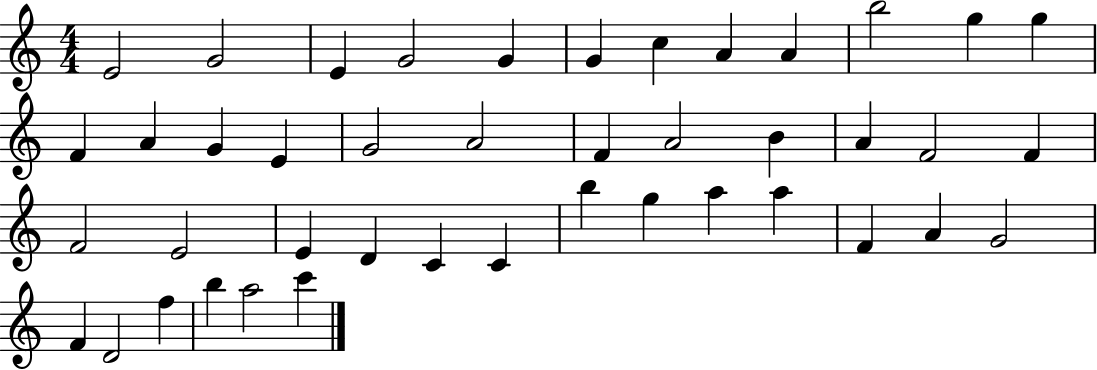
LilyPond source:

{
  \clef treble
  \numericTimeSignature
  \time 4/4
  \key c \major
  e'2 g'2 | e'4 g'2 g'4 | g'4 c''4 a'4 a'4 | b''2 g''4 g''4 | \break f'4 a'4 g'4 e'4 | g'2 a'2 | f'4 a'2 b'4 | a'4 f'2 f'4 | \break f'2 e'2 | e'4 d'4 c'4 c'4 | b''4 g''4 a''4 a''4 | f'4 a'4 g'2 | \break f'4 d'2 f''4 | b''4 a''2 c'''4 | \bar "|."
}